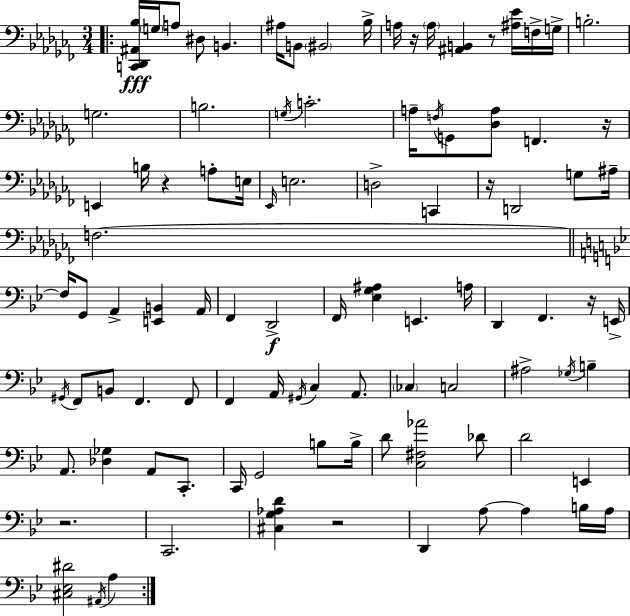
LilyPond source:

{
  \clef bass
  \numericTimeSignature
  \time 3/4
  \key aes \minor
  \repeat volta 2 { \bar ".|:" <c, des, ais, bes>16\fff \parenthesize g16 a8 dis8 b,4. | ais16 b,8 \parenthesize bis,2 bes16-> | a16 r16 \parenthesize a16 <ais, b,>4 r8 <ais ees'>16 f16-> g16-> | b2.-. | \break g2. | b2. | \acciaccatura { g16 } c'2.-. | a16-- \acciaccatura { f16 } g,8 <des a>8 f,4. r16 | \break e,4 b16 r4 a8-. e16 | \grace { ees,16 } e2. | d2-> c,4 | r16 d,2 g8 ais16-- | \break f2.~ | \bar "||" \break \key bes \major f16 g,8 a,4-> <e, b,>4 a,16 | f,4 d,2->\f | f,16 <ees g ais>4 e,4. a16 | d,4 f,4. r16 e,16-> | \break \acciaccatura { gis,16 } f,8 b,8 f,4. f,8 | f,4 a,16 \acciaccatura { gis,16 } c4 a,8. | \parenthesize ces4 c2 | ais2-> \acciaccatura { ges16 } b4-- | \break a,8. <des ges>4 a,8 c,8.-. | c,16 g,2 b8 b16-> | d'8 <c fis aes'>2 des'8 | d'2 e,4 | \break r2. | c,2. | <cis g aes d'>4 r2 | d,4 a8~ a4 b16 a16 | \break <cis ees dis'>2 \acciaccatura { ais,16 } a4 | }
}